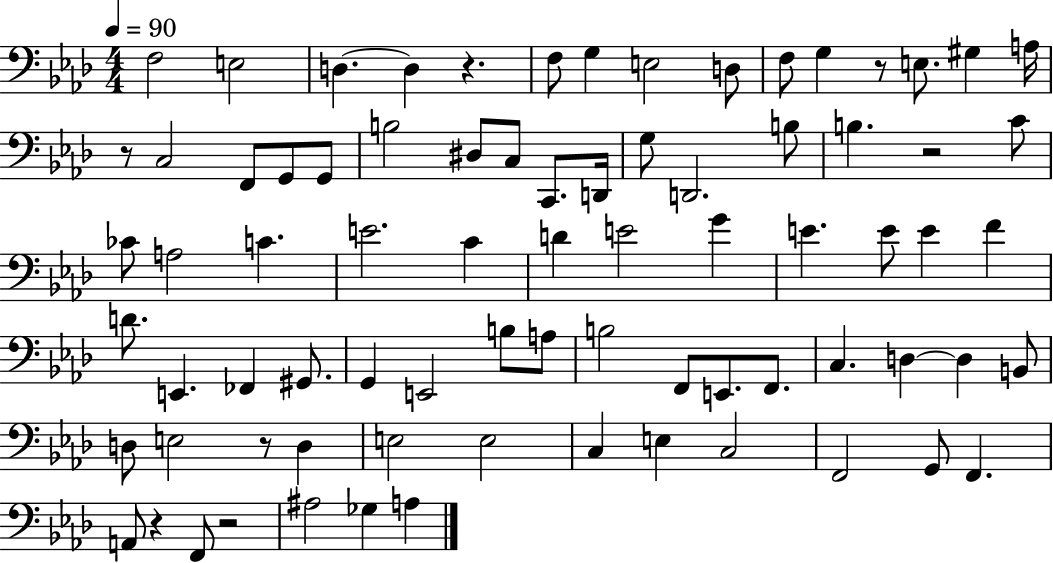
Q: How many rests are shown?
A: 7